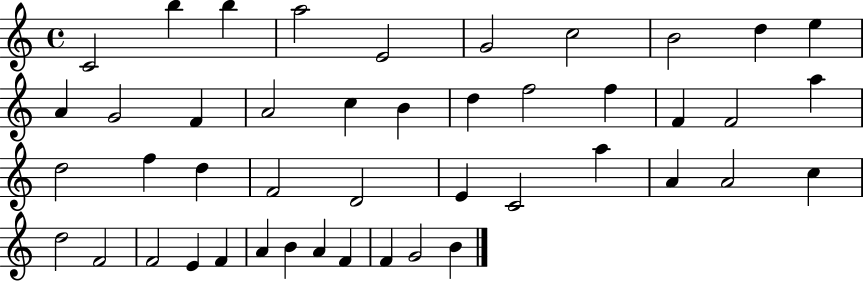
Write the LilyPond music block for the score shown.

{
  \clef treble
  \time 4/4
  \defaultTimeSignature
  \key c \major
  c'2 b''4 b''4 | a''2 e'2 | g'2 c''2 | b'2 d''4 e''4 | \break a'4 g'2 f'4 | a'2 c''4 b'4 | d''4 f''2 f''4 | f'4 f'2 a''4 | \break d''2 f''4 d''4 | f'2 d'2 | e'4 c'2 a''4 | a'4 a'2 c''4 | \break d''2 f'2 | f'2 e'4 f'4 | a'4 b'4 a'4 f'4 | f'4 g'2 b'4 | \break \bar "|."
}